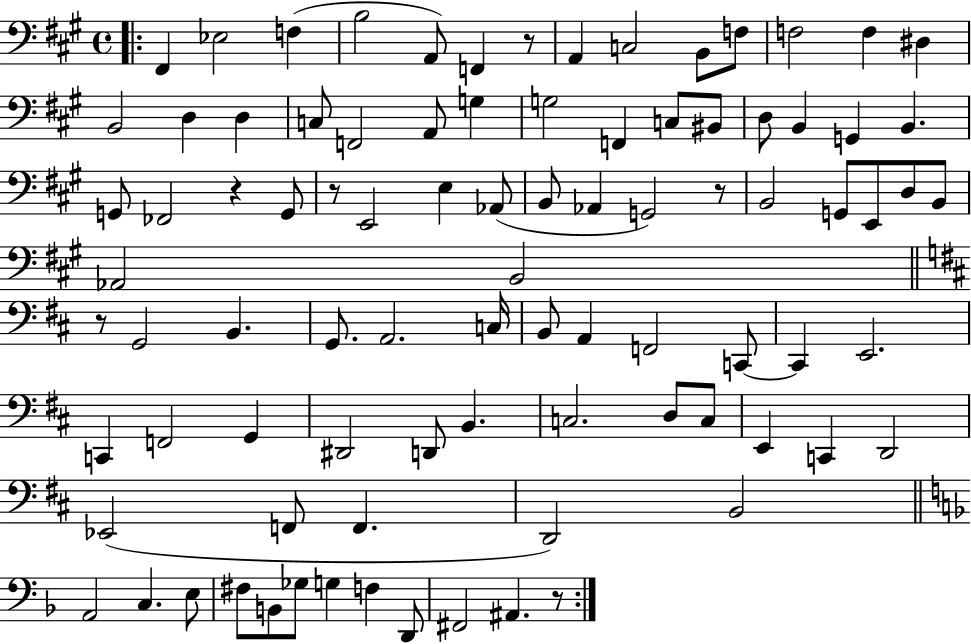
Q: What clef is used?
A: bass